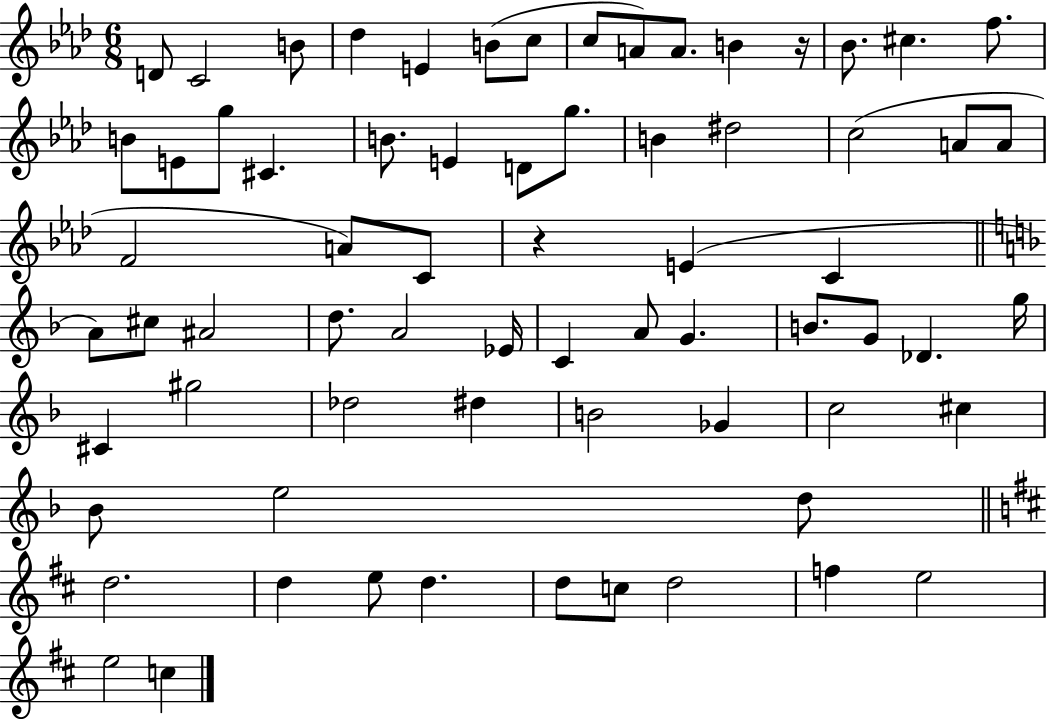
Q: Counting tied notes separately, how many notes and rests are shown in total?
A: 69